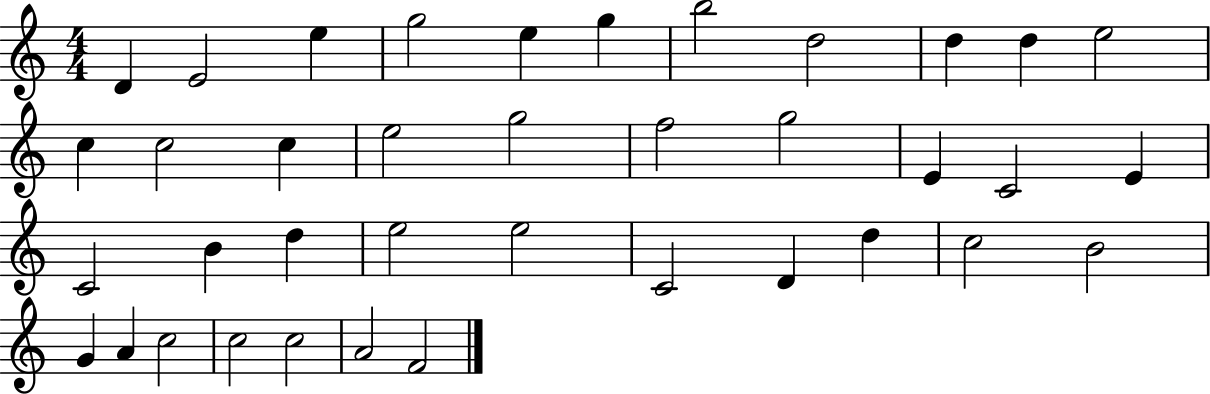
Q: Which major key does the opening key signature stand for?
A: C major